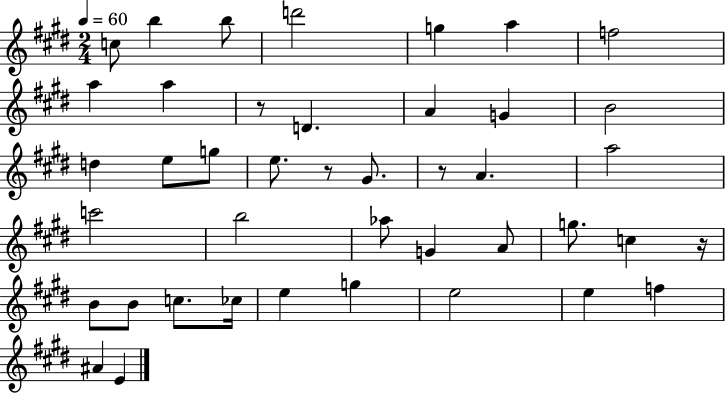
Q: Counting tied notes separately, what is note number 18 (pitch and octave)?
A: G#4